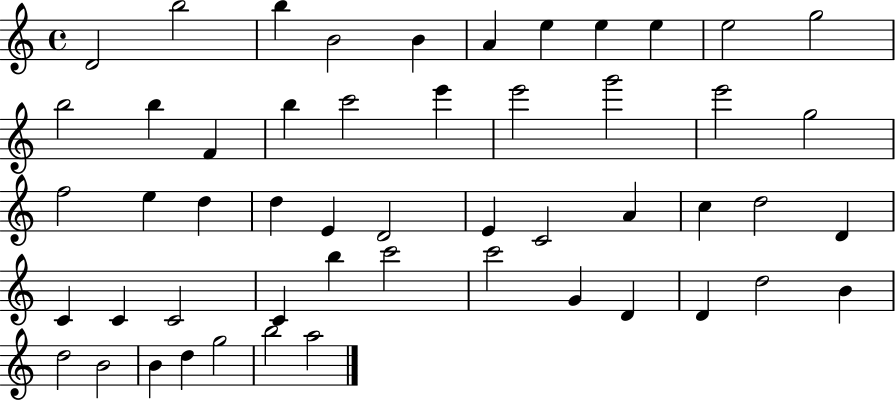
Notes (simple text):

D4/h B5/h B5/q B4/h B4/q A4/q E5/q E5/q E5/q E5/h G5/h B5/h B5/q F4/q B5/q C6/h E6/q E6/h G6/h E6/h G5/h F5/h E5/q D5/q D5/q E4/q D4/h E4/q C4/h A4/q C5/q D5/h D4/q C4/q C4/q C4/h C4/q B5/q C6/h C6/h G4/q D4/q D4/q D5/h B4/q D5/h B4/h B4/q D5/q G5/h B5/h A5/h